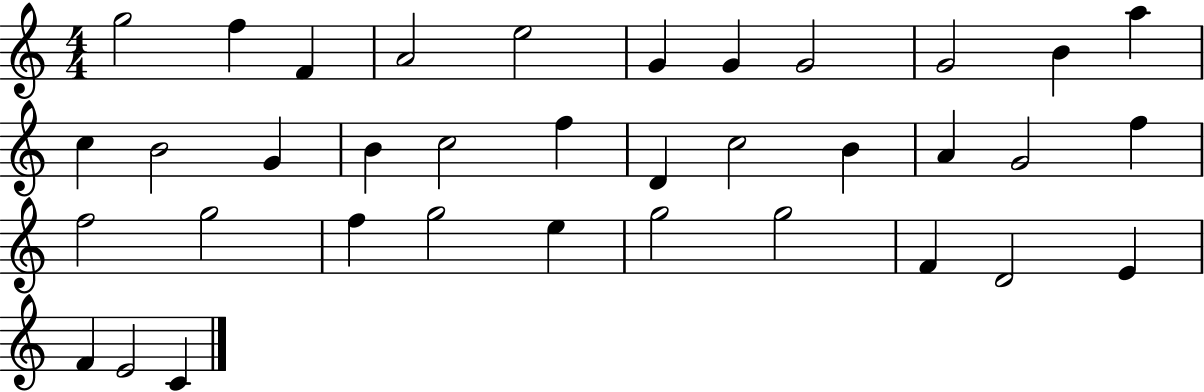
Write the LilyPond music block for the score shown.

{
  \clef treble
  \numericTimeSignature
  \time 4/4
  \key c \major
  g''2 f''4 f'4 | a'2 e''2 | g'4 g'4 g'2 | g'2 b'4 a''4 | \break c''4 b'2 g'4 | b'4 c''2 f''4 | d'4 c''2 b'4 | a'4 g'2 f''4 | \break f''2 g''2 | f''4 g''2 e''4 | g''2 g''2 | f'4 d'2 e'4 | \break f'4 e'2 c'4 | \bar "|."
}